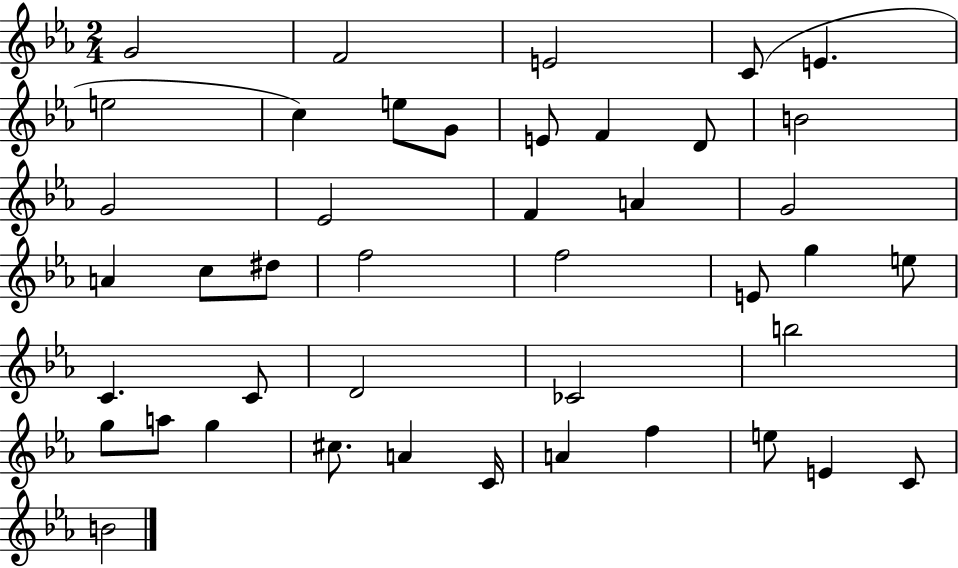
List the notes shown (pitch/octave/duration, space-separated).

G4/h F4/h E4/h C4/e E4/q. E5/h C5/q E5/e G4/e E4/e F4/q D4/e B4/h G4/h Eb4/h F4/q A4/q G4/h A4/q C5/e D#5/e F5/h F5/h E4/e G5/q E5/e C4/q. C4/e D4/h Cb4/h B5/h G5/e A5/e G5/q C#5/e. A4/q C4/s A4/q F5/q E5/e E4/q C4/e B4/h